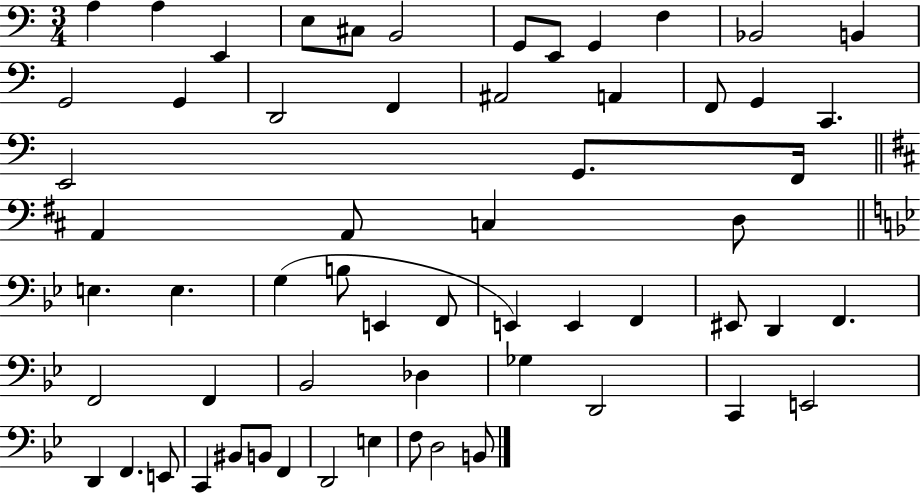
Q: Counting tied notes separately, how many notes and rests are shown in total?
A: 60